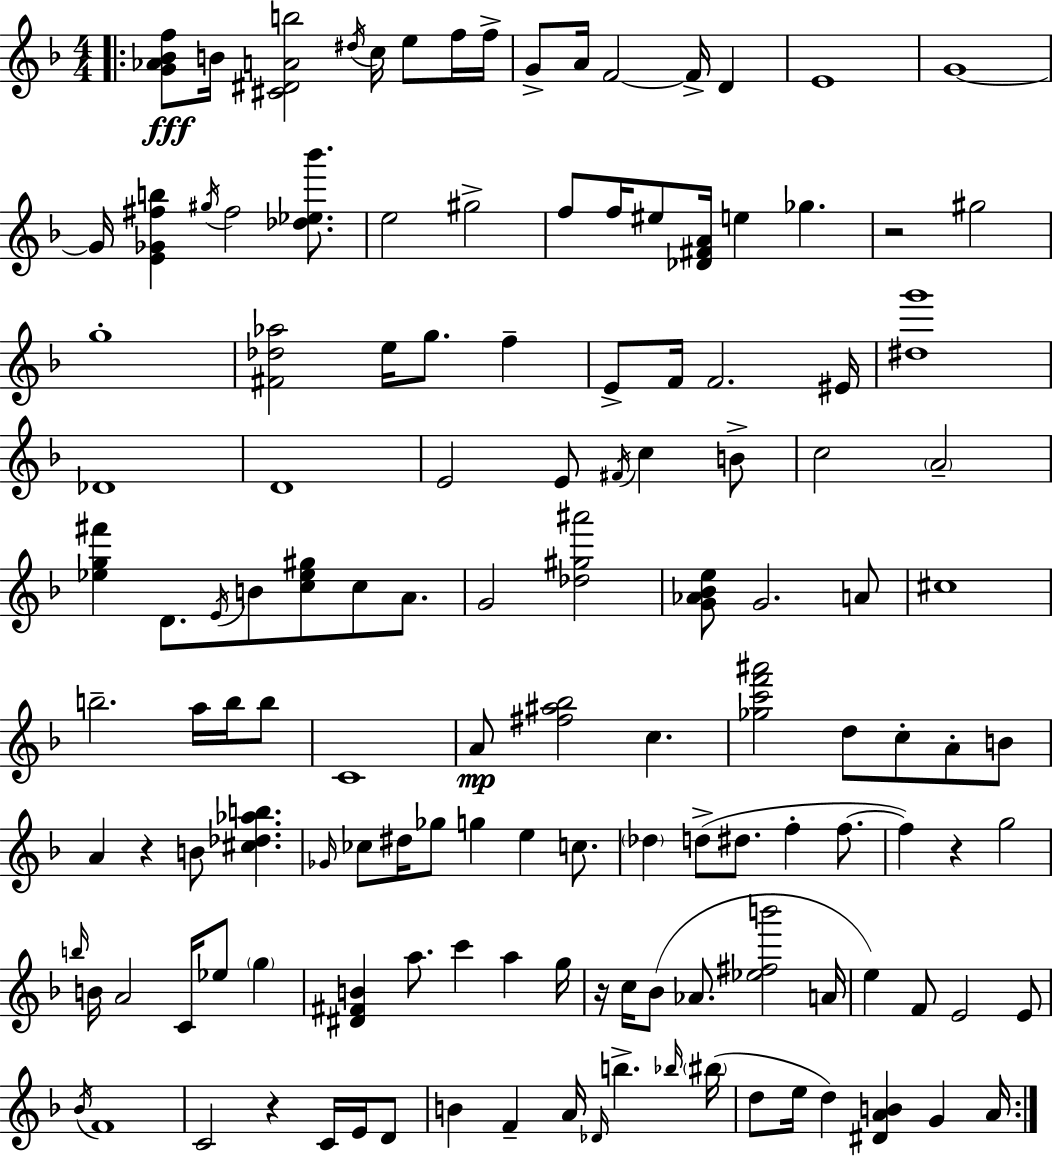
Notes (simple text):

[G4,Ab4,Bb4,F5]/e B4/s [C#4,D#4,A4,B5]/h {D#5/s} C5/s E5/e F5/s F5/s G4/e A4/s F4/h F4/s D4/q E4/w G4/w G4/s [E4,Gb4,F#5,B5]/q {G#5/s} F#5/h [Db5,Eb5,Bb6]/e. E5/h G#5/h F5/e F5/s E#5/e [Db4,F#4,A4]/s E5/q Gb5/q. R/h G#5/h G5/w [F#4,Db5,Ab5]/h E5/s G5/e. F5/q E4/e F4/s F4/h. E#4/s [D#5,G6]/w Db4/w D4/w E4/h E4/e {F#4/s} C5/q B4/e C5/h A4/h [Eb5,G5,F#6]/q D4/e. {E4/s} B4/e [C5,Eb5,G#5]/e C5/e A4/e. G4/h [Db5,G#5,A#6]/h [G4,Ab4,Bb4,E5]/e G4/h. A4/e C#5/w B5/h. A5/s B5/s B5/e C4/w A4/e [F#5,A#5,Bb5]/h C5/q. [Gb5,C6,F6,A#6]/h D5/e C5/e A4/e B4/e A4/q R/q B4/e [C#5,Db5,Ab5,B5]/q. {Gb4/s} Cb5/e D#5/s Gb5/e G5/q E5/q C5/e. Db5/q D5/e D#5/e. F5/q F5/e. F5/q R/q G5/h {B5/s} B4/s A4/h C4/s Eb5/e G5/q [D#4,F#4,B4]/q A5/e. C6/q A5/q G5/s R/s C5/s Bb4/e Ab4/e. [Eb5,F#5,B6]/h A4/s E5/q F4/e E4/h E4/e {Bb4/s} F4/w C4/h R/q C4/s E4/s D4/e B4/q F4/q A4/s {Db4/s} B5/q. {Bb5/s} B#5/s D5/e E5/s D5/q [D#4,A4,B4]/q G4/q A4/s